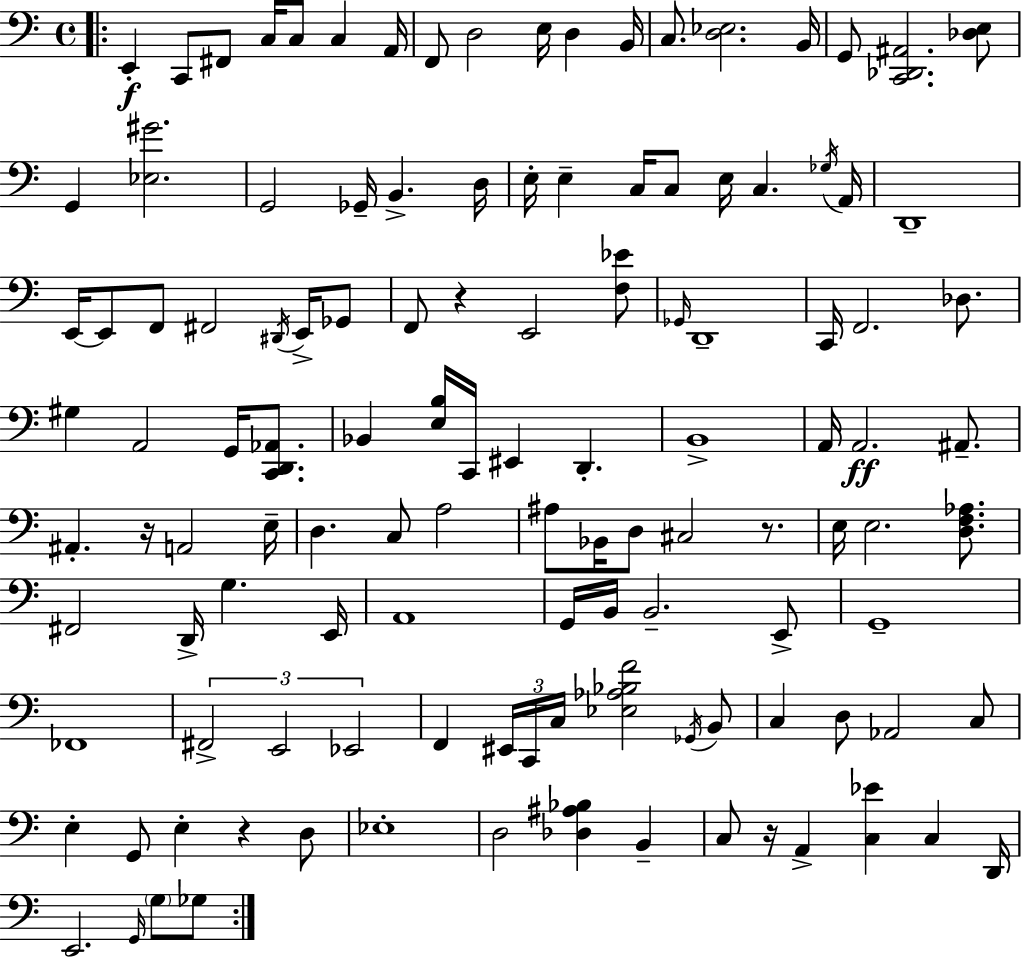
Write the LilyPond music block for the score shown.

{
  \clef bass
  \time 4/4
  \defaultTimeSignature
  \key a \minor
  \repeat volta 2 { \bar ".|:" e,4-.\f c,8 fis,8 c16 c8 c4 a,16 | f,8 d2 e16 d4 b,16 | c8. <d ees>2. b,16 | g,8 <c, des, ais,>2. <des e>8 | \break g,4 <ees gis'>2. | g,2 ges,16-- b,4.-> d16 | e16-. e4-- c16 c8 e16 c4. \acciaccatura { ges16 } a,16 | d,1-- | \break e,16~ e,8 f,8 fis,2 \acciaccatura { dis,16 } e,16-> ges,8 | f,8 r4 e,2 <f ees'>8 | \grace { ges,16 } d,1-- | c,16 f,2. des8. | \break gis4 a,2 g,16 <c, d, aes,>8. | bes,4 <e b>16 c,16 eis,4 d,4.-. | b,1-> | a,16 a,2.\ff ais,8.-- | \break ais,4.-. r16 a,2 e16-- | d4. c8 a2 | ais8 bes,16 d8 cis2 r8. | e16 e2. <d f aes>8. | \break fis,2 d,16-> g4. e,16 | a,1 | g,16 b,16 b,2.-- e,8-> | g,1-- | \break fes,1 | \tuplet 3/2 { fis,2-> e,2 ees,2 } | f,4 \tuplet 3/2 { eis,16 c,16 c16 } <ees aes bes f'>2 \acciaccatura { ges,16 } b,8 | c4 d8 aes,2 c8 | \break e4-. g,8 e4-. r4 d8 | ees1-. | d2 <des ais bes>4 b,4-- | c8 r16 a,4-> <c ees'>4 c4 d,16 | \break e,2. \grace { g,16 } \parenthesize g8 ges8 | }
}